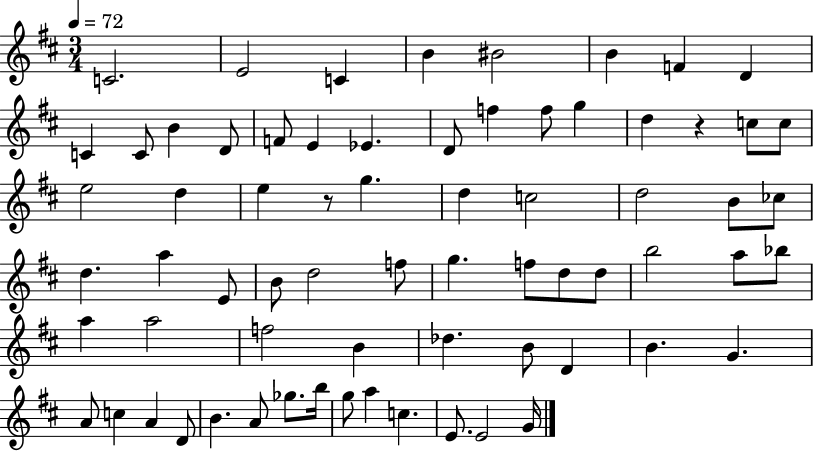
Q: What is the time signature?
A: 3/4